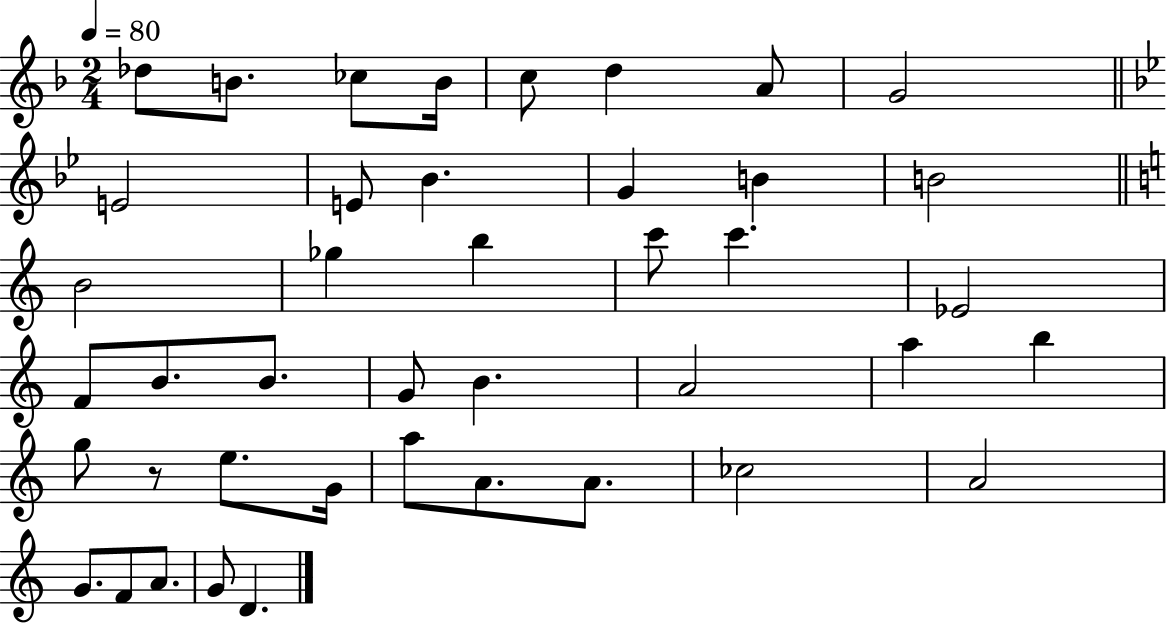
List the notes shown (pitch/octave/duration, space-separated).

Db5/e B4/e. Cb5/e B4/s C5/e D5/q A4/e G4/h E4/h E4/e Bb4/q. G4/q B4/q B4/h B4/h Gb5/q B5/q C6/e C6/q. Eb4/h F4/e B4/e. B4/e. G4/e B4/q. A4/h A5/q B5/q G5/e R/e E5/e. G4/s A5/e A4/e. A4/e. Cb5/h A4/h G4/e. F4/e A4/e. G4/e D4/q.